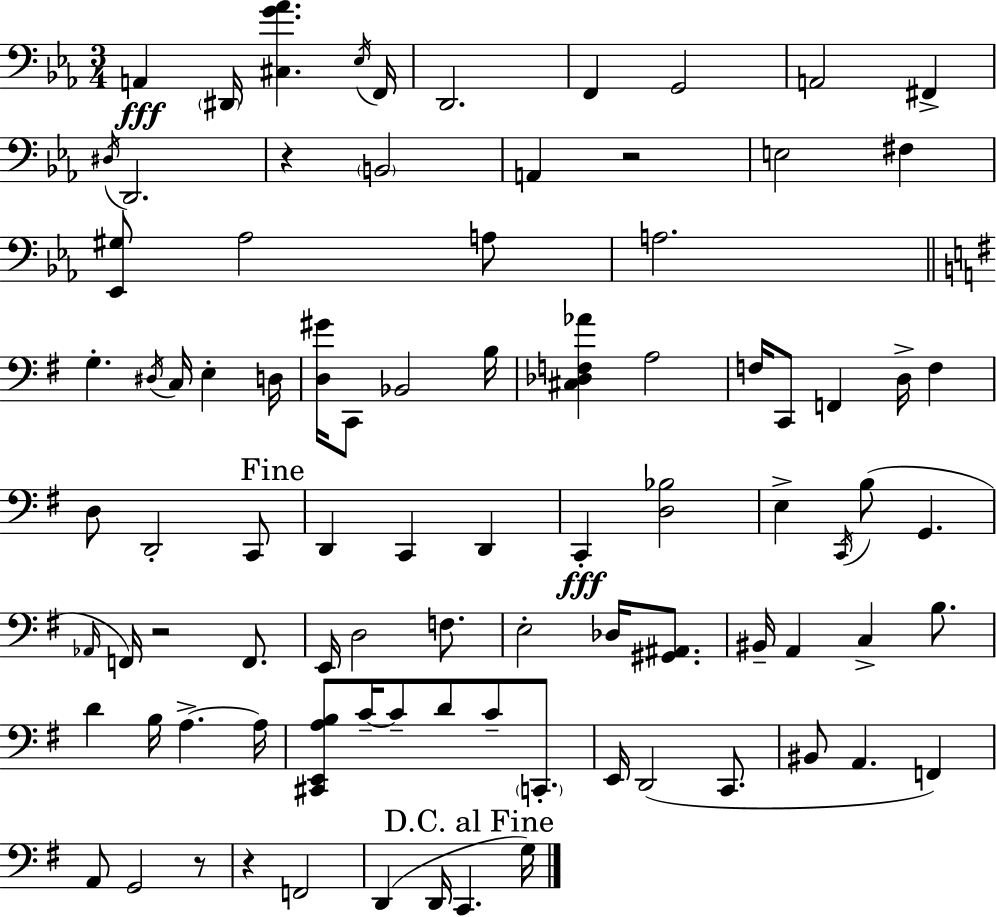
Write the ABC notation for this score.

X:1
T:
M:3/4
L:1/8
K:Eb clef=bass
!fff!=A,,2 ^D,,/2 [^C,G_A]3 {/E,/2} F,,/2 | D,,6 | F,,2 G,,4 | =A,,4 !accent!^F,,2 |
{/^D,/2} =D,,6 | z2 =B,,4 | =A,,2 z4 | =E,4 ^F,2 |
[E,,^G,] A,4 =A, | =A,6 ||
K:Em clef=bass
.G,3 {/^D,/2} C,/2 .E,2 =D,/2 | [D,^G]/2 C,, _B,,4 =B,/2 | [^C,_D,=F,_A]2 =A,4 | =F,/2 C,, =F,,2 !accent!D,/2 =F,2 |
D, .D,,4 C,, "^Fine"| D,,2 C,,2 D,,2 | !fff!.C,,2 [D,_B,]4 | !accent!E,2 {/C,,/2} (B, G,,3 |
{_A,,/2} =F,,/2) z4 =F,,3/2 | E,,/2 D,4 =F,3/2 | .E,4 _D,/2 [^G,,^A,,]3/2 | !tenuto!^B,,/2 A,,2 !accent!C,2 =B,3/2 |
D2 B,/2 !accent!A,3- A,/2 | [^C,,E,,A,B,] !tenuto!=C/2- !tenuto!=C D !tenuto!=C .=C,,3/2 | E,,/2 (D,,4 C,,3/2 | ^B,, A,,3 =F,,2) |
A,, G,,4 z | z2 =F,,4 | (D,,2 D,,/2 C,,3 G,/2) "^D.C. al Fine"|]